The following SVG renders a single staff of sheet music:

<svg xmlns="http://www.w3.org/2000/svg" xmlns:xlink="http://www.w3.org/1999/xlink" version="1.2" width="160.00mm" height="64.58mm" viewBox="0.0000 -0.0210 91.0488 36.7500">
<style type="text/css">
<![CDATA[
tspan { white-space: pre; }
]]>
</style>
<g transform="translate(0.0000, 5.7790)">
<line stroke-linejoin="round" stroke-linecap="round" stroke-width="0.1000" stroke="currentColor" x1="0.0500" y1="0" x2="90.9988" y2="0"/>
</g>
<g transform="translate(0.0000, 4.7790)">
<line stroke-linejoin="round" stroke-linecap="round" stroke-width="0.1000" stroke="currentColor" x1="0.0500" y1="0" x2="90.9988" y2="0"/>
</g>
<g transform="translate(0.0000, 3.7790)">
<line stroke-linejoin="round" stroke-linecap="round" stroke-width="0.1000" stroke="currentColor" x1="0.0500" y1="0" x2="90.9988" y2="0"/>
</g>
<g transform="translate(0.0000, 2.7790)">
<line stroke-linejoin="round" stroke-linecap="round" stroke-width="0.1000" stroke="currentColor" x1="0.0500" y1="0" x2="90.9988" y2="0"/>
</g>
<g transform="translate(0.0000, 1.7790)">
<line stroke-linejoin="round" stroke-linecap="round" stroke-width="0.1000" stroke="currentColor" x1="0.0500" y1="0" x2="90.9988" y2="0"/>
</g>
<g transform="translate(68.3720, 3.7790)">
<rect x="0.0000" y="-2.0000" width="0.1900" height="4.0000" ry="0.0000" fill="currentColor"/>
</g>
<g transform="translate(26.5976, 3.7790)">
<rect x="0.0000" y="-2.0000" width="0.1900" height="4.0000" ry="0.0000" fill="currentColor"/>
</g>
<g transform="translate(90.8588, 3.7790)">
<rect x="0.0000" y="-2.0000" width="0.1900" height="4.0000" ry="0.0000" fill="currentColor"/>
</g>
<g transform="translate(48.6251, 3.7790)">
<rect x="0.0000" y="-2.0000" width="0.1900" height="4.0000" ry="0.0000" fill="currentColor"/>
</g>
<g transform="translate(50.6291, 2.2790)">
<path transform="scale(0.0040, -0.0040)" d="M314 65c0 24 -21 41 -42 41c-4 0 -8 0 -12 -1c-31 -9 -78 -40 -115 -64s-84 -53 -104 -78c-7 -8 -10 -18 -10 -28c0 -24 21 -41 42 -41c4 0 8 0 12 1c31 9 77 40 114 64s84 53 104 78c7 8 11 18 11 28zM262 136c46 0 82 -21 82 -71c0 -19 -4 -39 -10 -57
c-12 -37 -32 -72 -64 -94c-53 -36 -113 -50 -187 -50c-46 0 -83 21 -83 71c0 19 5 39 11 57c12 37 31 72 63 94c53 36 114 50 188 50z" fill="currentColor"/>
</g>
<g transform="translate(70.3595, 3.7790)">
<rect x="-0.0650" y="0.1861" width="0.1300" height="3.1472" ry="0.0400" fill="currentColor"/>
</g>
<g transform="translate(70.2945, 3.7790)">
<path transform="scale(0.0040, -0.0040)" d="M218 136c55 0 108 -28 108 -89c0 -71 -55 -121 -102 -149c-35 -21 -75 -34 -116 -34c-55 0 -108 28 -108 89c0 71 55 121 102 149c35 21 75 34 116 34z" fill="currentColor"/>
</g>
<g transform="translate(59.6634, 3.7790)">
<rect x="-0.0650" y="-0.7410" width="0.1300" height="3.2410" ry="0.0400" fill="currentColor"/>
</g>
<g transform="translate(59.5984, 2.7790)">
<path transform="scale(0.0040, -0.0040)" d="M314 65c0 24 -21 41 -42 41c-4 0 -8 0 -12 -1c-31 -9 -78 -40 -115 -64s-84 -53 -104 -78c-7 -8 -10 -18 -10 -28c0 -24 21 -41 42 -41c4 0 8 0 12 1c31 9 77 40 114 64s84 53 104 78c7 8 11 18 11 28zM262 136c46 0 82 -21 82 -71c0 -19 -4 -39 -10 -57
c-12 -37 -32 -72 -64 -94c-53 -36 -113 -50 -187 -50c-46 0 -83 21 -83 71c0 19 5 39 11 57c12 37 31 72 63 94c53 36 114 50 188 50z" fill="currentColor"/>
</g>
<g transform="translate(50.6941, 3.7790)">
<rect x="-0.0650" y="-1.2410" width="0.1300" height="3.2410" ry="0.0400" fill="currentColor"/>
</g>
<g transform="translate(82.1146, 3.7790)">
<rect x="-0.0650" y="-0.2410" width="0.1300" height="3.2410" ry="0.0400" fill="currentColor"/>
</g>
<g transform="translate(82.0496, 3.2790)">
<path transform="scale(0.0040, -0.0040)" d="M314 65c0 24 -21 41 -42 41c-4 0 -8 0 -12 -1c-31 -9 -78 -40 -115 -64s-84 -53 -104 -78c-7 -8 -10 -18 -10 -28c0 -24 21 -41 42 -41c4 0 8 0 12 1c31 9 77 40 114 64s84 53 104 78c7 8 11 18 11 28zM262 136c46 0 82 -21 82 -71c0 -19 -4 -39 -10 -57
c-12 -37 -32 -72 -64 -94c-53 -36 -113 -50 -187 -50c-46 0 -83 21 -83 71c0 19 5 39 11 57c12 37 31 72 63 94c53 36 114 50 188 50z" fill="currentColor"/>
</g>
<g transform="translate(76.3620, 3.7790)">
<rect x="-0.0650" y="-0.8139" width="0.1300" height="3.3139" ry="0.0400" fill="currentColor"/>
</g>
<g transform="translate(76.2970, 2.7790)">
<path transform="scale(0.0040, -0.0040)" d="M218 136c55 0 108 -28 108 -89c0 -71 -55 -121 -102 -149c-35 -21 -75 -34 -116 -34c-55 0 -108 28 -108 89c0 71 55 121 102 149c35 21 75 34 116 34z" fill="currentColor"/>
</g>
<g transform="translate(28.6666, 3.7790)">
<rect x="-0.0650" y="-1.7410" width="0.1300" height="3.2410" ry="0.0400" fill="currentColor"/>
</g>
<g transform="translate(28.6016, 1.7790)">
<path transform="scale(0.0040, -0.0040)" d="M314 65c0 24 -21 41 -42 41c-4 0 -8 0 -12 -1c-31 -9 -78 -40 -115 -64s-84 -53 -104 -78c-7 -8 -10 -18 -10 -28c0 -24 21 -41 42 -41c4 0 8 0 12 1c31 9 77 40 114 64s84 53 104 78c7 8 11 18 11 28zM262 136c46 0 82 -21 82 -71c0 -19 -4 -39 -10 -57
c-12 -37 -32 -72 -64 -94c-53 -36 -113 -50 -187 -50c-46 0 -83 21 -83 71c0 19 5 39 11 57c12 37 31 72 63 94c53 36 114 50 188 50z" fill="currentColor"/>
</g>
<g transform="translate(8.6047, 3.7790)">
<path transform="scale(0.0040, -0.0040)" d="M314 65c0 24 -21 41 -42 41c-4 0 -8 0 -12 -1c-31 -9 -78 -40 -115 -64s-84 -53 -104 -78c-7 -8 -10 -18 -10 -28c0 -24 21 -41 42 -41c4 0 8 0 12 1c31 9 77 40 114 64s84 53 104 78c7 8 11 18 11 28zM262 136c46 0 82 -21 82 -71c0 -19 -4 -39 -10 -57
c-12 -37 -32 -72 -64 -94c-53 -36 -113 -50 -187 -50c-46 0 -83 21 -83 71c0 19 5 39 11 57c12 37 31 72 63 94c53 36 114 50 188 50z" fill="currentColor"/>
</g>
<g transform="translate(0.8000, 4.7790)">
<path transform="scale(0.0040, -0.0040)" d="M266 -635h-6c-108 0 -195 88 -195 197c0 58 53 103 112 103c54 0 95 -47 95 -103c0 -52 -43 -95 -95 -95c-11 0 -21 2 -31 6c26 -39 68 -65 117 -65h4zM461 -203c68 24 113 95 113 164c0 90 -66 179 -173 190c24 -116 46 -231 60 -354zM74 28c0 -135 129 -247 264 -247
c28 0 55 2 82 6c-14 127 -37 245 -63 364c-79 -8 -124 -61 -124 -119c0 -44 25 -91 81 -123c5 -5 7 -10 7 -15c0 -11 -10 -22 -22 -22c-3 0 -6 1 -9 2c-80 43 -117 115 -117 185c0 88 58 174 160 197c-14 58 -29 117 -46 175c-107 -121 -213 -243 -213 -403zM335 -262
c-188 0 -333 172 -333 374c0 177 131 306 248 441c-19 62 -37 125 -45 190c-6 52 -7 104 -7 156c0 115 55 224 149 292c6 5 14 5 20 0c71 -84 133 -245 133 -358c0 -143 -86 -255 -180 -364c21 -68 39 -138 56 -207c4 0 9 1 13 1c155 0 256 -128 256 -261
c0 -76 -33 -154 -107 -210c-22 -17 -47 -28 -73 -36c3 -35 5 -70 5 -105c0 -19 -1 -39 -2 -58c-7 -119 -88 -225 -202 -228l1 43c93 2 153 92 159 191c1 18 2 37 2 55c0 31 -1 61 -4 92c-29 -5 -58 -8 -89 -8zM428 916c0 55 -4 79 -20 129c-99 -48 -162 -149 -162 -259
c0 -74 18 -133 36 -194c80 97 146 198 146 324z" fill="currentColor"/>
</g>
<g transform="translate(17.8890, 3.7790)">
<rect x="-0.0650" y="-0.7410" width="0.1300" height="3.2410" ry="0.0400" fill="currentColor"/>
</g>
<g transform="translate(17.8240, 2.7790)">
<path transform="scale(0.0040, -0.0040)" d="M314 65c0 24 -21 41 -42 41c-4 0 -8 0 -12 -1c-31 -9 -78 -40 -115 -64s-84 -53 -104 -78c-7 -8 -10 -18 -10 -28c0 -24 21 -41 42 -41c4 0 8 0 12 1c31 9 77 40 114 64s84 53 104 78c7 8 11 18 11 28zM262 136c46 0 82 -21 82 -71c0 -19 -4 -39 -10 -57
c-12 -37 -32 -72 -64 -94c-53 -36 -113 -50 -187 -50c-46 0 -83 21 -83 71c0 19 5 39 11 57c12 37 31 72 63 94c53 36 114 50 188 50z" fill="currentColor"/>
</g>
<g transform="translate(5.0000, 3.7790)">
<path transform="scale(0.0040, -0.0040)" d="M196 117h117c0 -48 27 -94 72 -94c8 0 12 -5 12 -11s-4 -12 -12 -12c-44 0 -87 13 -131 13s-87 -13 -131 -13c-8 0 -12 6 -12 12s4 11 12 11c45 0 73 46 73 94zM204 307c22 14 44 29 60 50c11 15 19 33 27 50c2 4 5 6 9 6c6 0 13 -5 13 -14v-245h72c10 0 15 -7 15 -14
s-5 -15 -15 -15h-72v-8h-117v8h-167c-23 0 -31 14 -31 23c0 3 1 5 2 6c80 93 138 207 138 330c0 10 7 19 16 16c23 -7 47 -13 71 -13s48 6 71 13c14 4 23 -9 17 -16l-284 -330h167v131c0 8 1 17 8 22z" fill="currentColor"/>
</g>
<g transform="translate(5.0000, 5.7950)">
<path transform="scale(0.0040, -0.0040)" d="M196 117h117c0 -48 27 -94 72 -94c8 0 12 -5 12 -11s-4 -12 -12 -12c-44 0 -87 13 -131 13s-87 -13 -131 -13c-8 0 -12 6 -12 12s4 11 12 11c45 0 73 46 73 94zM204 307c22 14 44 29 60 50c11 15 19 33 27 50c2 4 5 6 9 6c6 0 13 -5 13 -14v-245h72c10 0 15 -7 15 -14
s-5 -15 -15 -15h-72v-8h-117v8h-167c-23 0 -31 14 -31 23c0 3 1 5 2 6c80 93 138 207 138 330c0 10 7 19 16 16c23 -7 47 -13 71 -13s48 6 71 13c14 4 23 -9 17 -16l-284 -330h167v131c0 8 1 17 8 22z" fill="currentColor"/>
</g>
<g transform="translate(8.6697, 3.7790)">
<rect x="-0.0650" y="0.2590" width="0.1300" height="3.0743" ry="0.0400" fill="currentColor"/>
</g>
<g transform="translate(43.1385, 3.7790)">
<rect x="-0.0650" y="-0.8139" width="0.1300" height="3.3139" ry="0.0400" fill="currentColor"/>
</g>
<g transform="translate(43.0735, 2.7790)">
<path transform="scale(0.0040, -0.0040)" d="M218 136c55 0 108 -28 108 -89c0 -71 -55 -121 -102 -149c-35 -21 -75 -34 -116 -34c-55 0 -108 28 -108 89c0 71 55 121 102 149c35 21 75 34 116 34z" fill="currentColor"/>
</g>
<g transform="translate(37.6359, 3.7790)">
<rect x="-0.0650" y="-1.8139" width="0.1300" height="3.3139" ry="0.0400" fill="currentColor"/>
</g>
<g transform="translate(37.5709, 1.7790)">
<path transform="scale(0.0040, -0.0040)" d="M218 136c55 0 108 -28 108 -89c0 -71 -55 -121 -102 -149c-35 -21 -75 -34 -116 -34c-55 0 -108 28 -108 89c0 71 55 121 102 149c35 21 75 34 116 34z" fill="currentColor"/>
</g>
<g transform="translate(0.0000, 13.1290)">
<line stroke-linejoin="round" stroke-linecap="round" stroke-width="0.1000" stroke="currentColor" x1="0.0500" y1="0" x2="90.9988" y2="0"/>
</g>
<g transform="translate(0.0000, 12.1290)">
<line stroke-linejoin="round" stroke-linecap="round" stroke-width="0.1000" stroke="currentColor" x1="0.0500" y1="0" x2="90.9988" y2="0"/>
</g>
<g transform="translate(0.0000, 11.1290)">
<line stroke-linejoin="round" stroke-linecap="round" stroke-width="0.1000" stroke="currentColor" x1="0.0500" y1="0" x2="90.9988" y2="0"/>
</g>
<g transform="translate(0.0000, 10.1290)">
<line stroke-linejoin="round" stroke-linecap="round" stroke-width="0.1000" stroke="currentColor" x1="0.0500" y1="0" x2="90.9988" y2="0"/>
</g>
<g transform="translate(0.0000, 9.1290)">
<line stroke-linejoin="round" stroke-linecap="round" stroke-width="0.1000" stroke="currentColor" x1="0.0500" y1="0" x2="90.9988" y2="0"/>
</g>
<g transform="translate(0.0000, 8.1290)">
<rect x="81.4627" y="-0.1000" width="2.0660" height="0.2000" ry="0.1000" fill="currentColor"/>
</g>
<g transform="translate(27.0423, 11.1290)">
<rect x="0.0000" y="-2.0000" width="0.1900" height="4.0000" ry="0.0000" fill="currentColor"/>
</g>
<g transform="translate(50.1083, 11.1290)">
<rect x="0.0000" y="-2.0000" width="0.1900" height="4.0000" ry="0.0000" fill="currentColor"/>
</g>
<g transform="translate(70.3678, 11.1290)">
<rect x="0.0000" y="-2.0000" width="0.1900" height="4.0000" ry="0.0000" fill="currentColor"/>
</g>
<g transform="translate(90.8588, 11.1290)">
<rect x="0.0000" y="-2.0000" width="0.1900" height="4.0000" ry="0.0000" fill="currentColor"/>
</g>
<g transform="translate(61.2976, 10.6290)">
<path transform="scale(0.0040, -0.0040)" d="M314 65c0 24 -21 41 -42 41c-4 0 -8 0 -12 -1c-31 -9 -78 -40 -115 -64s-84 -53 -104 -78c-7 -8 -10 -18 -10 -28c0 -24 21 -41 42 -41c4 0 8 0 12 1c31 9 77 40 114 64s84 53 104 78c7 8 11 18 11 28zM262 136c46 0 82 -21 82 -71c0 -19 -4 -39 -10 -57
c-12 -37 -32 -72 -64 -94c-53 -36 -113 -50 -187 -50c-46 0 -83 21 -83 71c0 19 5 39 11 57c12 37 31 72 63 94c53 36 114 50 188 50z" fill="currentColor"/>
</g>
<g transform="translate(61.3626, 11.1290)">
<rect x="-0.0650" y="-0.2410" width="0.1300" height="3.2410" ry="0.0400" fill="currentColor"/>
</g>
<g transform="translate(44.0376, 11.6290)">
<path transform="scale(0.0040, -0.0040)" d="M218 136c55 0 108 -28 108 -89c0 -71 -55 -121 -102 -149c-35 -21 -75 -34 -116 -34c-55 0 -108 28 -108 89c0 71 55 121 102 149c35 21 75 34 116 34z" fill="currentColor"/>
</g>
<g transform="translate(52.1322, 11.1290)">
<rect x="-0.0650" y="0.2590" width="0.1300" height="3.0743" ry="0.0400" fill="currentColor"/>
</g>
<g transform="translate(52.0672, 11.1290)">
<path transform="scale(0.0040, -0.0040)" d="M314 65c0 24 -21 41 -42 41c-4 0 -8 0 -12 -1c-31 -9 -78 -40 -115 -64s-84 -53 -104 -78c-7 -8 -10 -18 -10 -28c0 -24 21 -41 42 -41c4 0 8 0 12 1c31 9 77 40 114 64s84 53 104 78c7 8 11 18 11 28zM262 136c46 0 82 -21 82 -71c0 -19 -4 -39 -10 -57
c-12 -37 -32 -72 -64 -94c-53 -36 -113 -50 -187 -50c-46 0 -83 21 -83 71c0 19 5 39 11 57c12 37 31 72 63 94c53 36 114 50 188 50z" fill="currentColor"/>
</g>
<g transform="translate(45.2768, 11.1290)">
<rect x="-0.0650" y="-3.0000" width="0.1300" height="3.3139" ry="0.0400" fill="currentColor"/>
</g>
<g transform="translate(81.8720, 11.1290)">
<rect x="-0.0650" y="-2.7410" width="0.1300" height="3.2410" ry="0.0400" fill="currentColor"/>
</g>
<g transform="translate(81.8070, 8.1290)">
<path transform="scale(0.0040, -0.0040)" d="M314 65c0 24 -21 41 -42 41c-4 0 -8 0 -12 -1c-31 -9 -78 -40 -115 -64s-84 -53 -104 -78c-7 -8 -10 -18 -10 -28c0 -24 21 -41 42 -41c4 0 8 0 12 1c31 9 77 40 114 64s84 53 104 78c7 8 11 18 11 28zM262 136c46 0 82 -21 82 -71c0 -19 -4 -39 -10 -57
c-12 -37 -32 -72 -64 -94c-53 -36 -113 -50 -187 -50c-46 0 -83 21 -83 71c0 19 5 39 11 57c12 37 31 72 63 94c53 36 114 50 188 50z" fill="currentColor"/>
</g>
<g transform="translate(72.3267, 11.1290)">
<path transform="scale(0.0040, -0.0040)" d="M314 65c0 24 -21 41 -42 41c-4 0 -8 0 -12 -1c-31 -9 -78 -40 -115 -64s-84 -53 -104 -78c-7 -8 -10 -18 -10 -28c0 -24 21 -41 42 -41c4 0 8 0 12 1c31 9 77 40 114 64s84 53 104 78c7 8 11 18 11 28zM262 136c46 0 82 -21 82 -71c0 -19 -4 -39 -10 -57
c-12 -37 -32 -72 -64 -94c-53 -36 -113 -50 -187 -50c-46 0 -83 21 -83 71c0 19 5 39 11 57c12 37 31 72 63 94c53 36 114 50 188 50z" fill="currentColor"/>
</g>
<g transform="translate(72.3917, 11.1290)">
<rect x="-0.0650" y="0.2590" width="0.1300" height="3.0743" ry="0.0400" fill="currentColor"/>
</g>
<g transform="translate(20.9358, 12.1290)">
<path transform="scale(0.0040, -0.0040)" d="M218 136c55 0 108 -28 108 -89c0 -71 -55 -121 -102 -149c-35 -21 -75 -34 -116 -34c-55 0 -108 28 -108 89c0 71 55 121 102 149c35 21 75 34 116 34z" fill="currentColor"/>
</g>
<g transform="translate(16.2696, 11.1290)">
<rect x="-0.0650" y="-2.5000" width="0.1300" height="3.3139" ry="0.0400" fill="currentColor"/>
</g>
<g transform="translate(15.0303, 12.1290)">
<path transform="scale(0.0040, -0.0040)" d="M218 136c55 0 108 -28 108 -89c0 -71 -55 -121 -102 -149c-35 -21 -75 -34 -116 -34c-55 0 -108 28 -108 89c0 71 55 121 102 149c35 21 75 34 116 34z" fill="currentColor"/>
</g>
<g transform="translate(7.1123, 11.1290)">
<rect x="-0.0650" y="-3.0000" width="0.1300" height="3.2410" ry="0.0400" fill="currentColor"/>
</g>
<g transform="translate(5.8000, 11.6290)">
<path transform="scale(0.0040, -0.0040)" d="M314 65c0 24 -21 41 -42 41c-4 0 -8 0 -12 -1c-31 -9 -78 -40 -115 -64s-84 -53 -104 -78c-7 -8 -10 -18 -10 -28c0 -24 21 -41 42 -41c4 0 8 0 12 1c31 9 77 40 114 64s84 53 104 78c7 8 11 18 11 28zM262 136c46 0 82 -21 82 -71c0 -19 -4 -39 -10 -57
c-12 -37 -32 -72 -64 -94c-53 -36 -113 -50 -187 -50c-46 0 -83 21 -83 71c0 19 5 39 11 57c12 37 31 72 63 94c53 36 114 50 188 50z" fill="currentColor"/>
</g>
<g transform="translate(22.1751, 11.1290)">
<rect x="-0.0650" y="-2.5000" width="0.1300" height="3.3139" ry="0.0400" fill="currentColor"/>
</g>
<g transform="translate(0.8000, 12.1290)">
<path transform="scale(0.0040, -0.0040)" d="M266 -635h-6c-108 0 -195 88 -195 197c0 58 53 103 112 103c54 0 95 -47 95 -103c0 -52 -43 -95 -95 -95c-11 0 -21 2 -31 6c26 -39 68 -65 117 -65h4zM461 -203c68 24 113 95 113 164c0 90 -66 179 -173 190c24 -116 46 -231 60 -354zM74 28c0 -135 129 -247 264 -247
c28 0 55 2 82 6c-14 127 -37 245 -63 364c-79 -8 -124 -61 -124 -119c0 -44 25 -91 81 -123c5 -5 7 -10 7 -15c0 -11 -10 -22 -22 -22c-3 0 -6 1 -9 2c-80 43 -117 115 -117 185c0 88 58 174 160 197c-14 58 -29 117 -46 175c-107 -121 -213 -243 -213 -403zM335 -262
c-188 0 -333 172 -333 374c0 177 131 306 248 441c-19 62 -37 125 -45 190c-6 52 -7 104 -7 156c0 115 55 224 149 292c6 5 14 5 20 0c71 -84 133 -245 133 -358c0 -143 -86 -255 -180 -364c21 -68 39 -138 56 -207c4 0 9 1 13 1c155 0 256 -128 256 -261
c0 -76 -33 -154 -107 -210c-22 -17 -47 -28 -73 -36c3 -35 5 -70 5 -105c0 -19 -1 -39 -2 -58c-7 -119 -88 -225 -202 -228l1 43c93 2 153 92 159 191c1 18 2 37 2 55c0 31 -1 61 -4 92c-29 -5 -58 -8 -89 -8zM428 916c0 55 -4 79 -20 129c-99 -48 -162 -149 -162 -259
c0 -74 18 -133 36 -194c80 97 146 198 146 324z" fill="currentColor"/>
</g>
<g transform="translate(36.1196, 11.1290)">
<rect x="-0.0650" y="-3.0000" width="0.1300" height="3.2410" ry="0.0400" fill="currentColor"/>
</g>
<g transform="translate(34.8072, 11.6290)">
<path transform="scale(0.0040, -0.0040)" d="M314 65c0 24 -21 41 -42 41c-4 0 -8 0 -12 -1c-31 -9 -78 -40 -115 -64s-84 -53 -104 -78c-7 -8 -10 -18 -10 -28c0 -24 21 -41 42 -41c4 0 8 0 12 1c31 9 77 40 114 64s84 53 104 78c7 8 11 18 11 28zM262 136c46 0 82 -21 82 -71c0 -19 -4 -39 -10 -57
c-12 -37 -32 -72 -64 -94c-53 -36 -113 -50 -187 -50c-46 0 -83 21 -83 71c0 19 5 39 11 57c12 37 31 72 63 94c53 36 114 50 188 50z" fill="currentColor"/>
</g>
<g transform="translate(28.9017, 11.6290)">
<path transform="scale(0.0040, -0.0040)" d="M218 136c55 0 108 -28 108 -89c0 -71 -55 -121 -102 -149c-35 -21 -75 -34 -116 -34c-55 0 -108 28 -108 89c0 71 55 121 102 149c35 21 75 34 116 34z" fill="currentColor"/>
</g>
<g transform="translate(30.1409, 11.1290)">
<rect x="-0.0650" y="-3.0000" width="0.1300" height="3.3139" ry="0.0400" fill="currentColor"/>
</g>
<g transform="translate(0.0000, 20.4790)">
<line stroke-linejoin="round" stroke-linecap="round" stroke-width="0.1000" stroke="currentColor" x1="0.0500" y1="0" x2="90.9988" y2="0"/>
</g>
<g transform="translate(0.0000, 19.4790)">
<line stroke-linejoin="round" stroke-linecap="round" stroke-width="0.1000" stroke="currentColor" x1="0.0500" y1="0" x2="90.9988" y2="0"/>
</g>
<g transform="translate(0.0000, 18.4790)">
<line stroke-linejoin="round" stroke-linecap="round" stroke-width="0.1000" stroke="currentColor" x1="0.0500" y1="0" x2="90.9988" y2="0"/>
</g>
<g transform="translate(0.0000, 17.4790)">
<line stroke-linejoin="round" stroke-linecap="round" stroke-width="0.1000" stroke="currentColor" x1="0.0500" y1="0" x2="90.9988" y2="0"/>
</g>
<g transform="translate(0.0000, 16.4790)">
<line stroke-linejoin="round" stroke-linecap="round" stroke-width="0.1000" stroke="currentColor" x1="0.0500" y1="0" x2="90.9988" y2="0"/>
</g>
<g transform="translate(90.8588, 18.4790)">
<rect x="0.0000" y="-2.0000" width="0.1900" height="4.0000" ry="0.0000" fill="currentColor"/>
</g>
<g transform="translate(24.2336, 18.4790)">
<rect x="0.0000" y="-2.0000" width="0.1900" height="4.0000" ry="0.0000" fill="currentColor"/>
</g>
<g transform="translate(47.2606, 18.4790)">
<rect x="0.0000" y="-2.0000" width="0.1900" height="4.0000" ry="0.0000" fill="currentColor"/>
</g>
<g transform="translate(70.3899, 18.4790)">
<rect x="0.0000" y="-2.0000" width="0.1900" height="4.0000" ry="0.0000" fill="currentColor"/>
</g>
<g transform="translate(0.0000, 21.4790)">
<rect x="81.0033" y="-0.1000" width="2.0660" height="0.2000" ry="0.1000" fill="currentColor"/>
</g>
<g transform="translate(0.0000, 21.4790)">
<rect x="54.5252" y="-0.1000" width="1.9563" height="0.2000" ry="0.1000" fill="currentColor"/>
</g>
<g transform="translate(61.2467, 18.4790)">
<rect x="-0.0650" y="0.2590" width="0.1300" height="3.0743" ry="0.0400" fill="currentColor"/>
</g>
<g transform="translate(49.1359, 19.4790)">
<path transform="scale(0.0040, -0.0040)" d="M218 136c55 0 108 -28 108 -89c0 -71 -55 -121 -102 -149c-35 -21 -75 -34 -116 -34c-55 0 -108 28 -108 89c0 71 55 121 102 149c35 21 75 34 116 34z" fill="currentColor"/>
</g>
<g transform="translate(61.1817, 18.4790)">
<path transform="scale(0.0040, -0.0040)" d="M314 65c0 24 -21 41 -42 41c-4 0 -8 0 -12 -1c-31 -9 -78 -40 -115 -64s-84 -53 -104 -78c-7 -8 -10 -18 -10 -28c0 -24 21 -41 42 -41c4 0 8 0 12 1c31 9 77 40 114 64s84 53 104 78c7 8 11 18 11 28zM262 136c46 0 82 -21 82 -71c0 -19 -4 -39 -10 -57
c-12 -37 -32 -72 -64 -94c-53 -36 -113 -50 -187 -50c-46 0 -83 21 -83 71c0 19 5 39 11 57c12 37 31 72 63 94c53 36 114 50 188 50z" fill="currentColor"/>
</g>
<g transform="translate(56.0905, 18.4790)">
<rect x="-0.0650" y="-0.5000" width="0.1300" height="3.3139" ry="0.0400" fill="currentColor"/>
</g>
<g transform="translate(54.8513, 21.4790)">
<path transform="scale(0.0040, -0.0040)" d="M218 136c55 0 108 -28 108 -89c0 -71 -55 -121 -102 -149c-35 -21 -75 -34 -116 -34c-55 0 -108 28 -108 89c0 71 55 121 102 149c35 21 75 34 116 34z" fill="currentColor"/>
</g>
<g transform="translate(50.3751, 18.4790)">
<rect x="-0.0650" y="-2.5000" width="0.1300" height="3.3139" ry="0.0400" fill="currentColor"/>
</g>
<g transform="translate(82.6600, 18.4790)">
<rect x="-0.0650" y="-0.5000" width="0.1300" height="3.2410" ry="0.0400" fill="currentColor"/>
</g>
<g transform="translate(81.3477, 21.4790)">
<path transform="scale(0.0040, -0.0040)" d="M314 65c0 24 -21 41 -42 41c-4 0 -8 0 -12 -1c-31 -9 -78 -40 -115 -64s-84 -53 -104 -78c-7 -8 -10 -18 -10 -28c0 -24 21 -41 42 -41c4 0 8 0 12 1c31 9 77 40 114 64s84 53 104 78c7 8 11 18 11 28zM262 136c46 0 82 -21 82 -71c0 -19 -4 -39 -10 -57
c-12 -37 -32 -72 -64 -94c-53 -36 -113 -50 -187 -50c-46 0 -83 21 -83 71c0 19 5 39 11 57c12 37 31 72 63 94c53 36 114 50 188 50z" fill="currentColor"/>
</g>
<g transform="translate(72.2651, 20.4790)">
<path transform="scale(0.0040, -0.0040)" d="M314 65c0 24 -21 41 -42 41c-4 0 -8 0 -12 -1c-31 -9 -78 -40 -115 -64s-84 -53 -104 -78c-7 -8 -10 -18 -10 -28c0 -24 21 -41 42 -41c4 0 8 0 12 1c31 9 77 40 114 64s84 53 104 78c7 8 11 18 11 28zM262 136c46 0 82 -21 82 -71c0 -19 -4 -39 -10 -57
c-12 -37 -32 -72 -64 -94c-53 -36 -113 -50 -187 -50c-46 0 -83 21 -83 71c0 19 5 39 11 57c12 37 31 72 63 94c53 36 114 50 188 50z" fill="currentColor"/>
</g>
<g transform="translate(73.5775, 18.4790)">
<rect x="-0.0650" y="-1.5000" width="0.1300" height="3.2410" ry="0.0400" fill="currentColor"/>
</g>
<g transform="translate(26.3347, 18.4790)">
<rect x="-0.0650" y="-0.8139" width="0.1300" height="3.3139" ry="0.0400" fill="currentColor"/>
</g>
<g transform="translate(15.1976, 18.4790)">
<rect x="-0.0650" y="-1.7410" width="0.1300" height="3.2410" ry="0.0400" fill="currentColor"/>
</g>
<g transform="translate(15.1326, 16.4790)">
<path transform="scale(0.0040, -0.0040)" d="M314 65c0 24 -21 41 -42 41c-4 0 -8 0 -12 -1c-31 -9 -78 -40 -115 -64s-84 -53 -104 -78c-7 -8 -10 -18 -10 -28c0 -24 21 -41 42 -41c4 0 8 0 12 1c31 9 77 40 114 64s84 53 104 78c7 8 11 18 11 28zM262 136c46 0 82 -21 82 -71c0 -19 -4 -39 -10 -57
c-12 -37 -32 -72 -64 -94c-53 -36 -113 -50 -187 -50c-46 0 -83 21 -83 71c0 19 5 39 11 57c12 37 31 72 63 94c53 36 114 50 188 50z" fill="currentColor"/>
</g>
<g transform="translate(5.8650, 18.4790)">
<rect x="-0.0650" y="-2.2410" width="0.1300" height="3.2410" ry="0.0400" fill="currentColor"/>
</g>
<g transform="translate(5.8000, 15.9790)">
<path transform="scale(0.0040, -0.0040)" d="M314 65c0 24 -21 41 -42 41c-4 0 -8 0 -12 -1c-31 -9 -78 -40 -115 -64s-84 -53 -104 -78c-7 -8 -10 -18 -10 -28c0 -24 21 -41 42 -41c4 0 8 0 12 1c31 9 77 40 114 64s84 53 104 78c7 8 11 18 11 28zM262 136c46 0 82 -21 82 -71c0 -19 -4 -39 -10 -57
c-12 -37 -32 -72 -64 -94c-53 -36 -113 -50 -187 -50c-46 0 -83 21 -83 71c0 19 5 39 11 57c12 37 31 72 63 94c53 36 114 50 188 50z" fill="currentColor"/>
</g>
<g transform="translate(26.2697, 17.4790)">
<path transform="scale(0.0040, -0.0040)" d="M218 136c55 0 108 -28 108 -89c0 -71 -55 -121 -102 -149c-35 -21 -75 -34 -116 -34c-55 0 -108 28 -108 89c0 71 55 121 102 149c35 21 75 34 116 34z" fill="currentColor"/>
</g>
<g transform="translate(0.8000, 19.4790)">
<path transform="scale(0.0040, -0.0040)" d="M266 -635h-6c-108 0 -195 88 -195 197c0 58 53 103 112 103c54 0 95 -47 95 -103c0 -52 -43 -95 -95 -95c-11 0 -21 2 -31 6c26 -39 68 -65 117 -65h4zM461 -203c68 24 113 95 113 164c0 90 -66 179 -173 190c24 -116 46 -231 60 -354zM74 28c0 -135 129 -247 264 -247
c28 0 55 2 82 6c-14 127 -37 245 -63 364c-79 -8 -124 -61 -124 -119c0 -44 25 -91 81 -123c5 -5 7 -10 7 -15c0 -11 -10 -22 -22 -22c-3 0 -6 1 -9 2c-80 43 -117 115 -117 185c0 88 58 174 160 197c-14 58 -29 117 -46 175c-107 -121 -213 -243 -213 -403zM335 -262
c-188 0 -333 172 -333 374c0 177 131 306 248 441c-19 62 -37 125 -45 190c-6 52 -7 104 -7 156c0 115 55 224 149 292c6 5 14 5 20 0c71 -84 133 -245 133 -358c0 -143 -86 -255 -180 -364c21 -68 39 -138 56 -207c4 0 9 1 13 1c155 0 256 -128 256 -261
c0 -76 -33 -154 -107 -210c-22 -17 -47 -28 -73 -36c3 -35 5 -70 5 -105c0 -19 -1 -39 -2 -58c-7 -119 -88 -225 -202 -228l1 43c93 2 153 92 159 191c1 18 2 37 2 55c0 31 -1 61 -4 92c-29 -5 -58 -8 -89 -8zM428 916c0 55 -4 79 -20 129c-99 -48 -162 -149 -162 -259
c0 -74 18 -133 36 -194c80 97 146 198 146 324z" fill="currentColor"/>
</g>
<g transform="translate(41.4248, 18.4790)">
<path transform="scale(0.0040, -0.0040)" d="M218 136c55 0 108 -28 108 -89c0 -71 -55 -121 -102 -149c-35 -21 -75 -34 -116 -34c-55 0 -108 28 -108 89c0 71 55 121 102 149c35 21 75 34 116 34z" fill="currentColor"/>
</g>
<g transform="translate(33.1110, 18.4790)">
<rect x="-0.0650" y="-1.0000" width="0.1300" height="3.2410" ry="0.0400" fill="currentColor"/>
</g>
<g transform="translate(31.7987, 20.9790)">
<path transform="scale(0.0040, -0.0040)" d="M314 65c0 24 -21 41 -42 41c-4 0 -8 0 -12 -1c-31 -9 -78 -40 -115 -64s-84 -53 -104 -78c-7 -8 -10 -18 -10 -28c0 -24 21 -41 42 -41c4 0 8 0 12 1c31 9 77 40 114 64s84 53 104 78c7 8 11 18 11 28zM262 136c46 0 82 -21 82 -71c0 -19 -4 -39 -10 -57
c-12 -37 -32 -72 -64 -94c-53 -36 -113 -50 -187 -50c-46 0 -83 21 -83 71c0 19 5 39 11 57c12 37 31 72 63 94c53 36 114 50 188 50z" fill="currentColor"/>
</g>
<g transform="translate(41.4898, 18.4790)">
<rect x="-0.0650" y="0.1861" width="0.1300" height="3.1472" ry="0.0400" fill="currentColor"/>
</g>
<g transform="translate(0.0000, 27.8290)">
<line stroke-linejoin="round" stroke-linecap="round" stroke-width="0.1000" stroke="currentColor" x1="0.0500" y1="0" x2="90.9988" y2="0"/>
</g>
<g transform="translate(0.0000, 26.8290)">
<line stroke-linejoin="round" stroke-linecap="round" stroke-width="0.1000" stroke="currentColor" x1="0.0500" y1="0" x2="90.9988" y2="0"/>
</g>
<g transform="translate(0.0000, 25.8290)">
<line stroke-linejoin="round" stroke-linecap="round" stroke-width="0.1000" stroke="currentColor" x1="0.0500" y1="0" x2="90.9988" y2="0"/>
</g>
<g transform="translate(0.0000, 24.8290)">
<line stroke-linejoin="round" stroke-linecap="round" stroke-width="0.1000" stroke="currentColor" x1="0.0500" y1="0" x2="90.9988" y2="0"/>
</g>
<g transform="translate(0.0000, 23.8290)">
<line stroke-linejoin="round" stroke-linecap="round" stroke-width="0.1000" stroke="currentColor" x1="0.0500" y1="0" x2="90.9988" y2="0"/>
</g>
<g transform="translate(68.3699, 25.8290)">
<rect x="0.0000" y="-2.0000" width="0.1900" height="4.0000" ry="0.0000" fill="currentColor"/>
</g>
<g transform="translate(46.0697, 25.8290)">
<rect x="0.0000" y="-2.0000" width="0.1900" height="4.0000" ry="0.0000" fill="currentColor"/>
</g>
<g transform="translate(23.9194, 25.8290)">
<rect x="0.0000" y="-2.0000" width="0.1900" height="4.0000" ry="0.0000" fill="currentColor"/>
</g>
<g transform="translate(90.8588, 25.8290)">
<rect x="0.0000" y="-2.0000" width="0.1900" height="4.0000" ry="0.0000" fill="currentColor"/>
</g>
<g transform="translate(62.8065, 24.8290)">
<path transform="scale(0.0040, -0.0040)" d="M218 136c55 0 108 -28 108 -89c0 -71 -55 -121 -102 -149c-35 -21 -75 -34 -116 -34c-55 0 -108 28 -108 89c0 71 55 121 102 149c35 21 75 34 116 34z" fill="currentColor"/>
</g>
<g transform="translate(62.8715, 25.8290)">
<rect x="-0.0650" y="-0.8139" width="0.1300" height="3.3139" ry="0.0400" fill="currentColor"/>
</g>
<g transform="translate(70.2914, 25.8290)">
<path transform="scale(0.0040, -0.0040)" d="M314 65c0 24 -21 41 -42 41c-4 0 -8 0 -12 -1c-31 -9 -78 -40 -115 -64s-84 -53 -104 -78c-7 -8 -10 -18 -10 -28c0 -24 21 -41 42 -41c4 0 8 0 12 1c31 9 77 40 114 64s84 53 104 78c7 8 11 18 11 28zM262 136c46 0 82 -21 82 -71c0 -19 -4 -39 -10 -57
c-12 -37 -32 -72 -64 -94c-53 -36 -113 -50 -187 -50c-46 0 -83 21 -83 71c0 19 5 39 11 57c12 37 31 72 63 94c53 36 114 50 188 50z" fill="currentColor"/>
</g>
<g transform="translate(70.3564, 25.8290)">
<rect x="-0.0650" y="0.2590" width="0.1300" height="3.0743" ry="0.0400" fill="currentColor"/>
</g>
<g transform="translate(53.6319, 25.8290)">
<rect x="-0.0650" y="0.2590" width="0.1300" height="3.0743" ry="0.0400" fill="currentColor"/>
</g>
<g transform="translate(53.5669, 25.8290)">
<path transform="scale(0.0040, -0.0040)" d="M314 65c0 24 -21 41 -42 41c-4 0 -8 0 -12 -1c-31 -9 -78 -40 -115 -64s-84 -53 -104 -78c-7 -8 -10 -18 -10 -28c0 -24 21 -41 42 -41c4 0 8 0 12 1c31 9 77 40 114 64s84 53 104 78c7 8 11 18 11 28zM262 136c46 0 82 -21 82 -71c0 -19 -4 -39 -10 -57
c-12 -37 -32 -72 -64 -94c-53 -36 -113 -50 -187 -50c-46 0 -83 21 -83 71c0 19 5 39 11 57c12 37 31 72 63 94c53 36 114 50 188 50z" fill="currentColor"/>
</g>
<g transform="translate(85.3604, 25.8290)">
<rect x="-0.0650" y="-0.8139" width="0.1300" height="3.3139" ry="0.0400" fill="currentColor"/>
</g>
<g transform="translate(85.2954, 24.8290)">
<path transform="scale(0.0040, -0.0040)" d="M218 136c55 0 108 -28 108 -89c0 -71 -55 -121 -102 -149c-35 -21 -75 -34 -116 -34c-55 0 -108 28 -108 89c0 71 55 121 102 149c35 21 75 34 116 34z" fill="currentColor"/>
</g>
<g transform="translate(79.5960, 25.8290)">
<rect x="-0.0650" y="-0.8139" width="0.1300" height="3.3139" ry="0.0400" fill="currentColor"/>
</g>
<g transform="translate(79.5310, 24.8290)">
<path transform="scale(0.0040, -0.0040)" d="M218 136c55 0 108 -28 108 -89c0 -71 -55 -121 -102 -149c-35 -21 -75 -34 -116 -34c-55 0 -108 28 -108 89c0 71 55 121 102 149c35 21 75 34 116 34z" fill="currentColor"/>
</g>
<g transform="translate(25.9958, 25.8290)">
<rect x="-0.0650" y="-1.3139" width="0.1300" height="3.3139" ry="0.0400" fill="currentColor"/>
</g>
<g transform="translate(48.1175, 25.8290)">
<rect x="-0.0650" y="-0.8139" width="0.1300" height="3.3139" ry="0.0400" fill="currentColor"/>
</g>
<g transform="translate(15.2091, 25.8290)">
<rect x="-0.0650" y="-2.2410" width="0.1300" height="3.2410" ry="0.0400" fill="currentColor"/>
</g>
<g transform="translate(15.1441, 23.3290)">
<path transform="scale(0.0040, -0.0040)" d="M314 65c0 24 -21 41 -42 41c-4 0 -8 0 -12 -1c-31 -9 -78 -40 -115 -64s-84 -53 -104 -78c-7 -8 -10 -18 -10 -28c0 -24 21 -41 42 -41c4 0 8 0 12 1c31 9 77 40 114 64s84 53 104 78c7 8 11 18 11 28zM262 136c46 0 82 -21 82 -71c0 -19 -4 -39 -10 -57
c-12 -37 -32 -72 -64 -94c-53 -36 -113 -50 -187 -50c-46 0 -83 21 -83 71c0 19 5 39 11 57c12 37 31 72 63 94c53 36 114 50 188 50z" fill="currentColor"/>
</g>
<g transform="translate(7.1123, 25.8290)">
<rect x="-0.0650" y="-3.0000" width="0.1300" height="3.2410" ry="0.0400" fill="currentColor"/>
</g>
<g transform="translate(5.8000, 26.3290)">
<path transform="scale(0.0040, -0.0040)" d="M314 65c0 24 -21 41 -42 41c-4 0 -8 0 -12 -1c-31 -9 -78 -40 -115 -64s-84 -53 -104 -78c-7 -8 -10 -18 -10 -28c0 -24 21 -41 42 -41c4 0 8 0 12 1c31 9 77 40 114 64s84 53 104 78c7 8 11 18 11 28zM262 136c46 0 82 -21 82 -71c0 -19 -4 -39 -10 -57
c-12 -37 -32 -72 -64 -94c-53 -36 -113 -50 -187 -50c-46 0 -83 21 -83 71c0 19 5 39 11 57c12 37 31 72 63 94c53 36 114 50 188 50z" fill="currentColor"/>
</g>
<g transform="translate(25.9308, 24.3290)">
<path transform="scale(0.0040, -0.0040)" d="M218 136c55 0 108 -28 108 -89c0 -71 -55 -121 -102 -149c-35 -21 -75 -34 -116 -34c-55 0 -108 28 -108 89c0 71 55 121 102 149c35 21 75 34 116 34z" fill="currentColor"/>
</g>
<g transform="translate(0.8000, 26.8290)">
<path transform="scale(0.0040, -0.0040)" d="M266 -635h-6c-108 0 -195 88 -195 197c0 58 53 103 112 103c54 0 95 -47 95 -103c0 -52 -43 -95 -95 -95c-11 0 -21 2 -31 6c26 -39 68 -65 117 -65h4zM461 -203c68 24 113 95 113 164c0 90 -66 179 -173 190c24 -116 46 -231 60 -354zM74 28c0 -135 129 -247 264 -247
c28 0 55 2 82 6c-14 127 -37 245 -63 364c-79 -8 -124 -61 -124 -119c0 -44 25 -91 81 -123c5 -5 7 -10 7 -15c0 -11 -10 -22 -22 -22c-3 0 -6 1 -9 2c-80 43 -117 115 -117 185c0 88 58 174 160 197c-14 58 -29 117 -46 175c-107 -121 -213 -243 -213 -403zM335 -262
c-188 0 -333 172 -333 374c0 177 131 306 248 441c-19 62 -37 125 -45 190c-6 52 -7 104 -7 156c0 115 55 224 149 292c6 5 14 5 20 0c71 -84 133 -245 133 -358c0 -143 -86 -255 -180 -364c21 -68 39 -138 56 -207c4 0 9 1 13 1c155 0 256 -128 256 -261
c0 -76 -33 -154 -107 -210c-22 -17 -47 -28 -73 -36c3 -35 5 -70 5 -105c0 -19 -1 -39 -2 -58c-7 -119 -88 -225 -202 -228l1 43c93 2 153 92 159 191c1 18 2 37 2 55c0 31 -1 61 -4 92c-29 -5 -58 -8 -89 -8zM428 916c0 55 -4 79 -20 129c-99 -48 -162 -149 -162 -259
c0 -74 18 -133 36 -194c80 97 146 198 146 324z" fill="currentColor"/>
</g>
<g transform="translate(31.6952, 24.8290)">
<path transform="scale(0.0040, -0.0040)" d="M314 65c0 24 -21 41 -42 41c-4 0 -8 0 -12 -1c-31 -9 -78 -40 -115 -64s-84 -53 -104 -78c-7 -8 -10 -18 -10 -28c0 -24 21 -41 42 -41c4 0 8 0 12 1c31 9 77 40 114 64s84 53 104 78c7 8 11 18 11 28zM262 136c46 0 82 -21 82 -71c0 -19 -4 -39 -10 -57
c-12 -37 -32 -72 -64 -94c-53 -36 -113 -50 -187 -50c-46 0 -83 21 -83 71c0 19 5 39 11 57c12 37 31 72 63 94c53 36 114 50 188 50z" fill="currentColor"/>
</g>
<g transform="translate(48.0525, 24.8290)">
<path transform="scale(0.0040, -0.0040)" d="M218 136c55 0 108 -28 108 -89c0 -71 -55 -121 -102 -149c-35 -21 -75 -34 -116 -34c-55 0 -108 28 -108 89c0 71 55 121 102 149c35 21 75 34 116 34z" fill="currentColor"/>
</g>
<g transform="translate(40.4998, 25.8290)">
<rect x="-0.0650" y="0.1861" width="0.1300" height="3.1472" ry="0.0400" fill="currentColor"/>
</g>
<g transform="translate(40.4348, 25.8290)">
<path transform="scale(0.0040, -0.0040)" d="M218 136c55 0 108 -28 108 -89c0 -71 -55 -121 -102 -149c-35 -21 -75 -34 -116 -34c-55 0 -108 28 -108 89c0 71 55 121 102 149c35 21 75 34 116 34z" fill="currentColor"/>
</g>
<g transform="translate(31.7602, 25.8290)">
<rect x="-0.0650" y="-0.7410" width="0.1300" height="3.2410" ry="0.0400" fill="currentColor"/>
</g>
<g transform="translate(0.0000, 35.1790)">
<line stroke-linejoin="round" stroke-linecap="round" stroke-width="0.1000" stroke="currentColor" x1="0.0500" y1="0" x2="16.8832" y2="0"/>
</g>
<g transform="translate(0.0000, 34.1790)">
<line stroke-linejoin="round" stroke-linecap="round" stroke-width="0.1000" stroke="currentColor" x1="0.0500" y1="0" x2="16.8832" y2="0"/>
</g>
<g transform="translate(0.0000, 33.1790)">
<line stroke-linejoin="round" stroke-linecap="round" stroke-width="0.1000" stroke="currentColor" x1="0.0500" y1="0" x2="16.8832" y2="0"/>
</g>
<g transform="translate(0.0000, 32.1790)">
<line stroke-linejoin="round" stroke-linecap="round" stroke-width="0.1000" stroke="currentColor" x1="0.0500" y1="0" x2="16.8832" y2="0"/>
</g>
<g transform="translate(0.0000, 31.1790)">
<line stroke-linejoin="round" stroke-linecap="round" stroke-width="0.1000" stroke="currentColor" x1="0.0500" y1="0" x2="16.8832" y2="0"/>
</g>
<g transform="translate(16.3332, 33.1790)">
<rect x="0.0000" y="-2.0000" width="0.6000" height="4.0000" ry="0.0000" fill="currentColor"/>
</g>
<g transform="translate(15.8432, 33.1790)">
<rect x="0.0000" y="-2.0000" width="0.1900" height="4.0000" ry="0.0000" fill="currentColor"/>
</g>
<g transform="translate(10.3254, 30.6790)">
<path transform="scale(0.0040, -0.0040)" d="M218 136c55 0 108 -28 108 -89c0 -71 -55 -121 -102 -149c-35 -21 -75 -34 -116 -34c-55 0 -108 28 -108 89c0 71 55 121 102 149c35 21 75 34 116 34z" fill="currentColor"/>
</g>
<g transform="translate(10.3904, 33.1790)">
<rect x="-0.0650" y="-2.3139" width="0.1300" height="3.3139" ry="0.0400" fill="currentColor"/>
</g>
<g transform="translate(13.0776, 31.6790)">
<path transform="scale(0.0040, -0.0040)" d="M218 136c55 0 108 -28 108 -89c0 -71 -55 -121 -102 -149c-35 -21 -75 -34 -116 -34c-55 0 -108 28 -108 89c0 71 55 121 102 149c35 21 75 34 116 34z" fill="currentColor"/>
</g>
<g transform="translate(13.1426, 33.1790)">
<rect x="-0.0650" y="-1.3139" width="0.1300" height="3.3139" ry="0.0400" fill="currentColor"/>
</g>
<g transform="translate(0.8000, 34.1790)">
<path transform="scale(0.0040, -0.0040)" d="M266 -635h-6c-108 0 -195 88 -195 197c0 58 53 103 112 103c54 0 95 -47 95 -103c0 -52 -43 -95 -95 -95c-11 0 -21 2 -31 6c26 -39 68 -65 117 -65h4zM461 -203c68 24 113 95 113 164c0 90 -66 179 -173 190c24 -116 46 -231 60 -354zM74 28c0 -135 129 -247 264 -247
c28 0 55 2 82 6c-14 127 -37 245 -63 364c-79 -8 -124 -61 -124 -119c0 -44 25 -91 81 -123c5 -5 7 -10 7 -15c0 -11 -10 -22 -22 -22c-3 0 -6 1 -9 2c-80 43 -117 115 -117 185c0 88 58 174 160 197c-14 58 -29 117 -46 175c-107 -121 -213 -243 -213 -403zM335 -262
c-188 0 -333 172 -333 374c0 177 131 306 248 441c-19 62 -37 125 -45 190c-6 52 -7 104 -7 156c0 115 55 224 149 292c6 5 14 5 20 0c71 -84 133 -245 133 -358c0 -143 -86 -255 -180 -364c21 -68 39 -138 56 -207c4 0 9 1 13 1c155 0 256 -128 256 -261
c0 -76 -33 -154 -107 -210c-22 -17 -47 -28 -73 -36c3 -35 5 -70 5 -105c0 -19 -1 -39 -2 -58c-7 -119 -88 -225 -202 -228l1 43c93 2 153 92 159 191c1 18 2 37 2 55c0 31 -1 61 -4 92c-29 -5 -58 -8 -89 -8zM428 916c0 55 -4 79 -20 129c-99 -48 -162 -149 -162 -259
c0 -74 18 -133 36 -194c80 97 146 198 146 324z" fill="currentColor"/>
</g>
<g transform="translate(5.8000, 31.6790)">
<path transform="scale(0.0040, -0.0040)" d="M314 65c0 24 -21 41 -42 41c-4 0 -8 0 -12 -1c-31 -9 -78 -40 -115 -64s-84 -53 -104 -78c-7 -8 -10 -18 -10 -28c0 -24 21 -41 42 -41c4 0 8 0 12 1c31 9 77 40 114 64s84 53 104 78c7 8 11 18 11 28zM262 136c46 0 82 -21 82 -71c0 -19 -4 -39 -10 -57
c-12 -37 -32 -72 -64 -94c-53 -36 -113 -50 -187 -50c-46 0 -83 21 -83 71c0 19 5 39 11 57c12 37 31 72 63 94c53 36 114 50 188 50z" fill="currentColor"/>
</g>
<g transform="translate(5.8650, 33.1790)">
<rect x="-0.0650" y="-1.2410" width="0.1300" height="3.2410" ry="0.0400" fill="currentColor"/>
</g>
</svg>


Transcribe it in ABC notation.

X:1
T:
M:4/4
L:1/8
K:C
B4 d4 | f4 f2 d2 | e4 d4 | B2 d2 c4 |
A4 G2 G2 | A2 A4 A2 | B4 c4 | B4 a4 |
g4 f4 | d2 D4 B2 | G2 C2 B4 | E4 C4 |
A4 g4 | e2 d4 B2 | d2 B4 d2 | B4 d2 d2 |
e4 g2 e2 |]